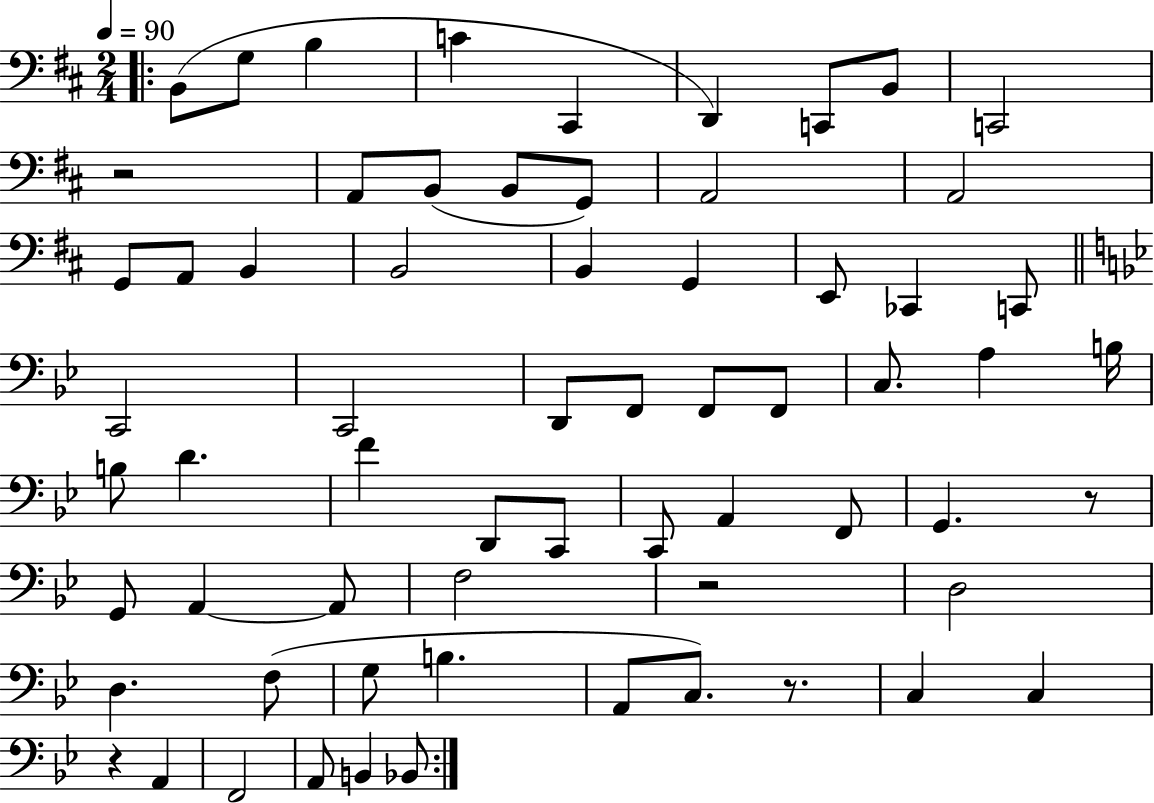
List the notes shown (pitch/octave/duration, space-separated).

B2/e G3/e B3/q C4/q C#2/q D2/q C2/e B2/e C2/h R/h A2/e B2/e B2/e G2/e A2/h A2/h G2/e A2/e B2/q B2/h B2/q G2/q E2/e Cb2/q C2/e C2/h C2/h D2/e F2/e F2/e F2/e C3/e. A3/q B3/s B3/e D4/q. F4/q D2/e C2/e C2/e A2/q F2/e G2/q. R/e G2/e A2/q A2/e F3/h R/h D3/h D3/q. F3/e G3/e B3/q. A2/e C3/e. R/e. C3/q C3/q R/q A2/q F2/h A2/e B2/q Bb2/e